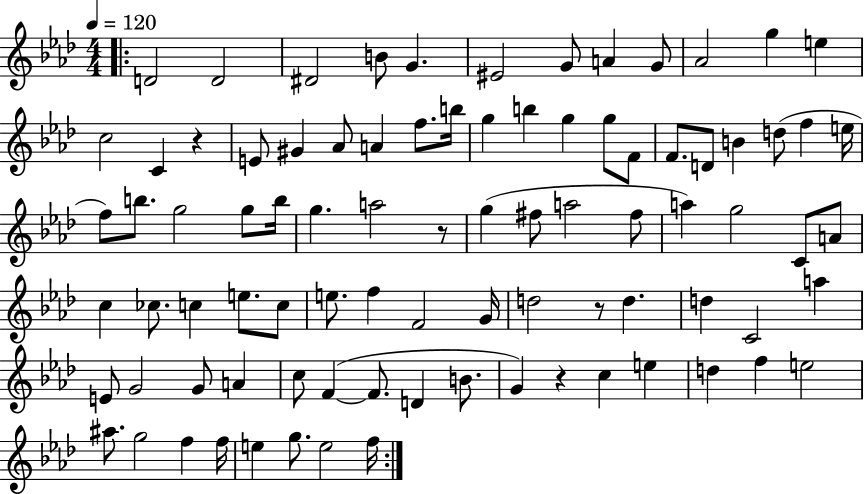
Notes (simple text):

D4/h D4/h D#4/h B4/e G4/q. E#4/h G4/e A4/q G4/e Ab4/h G5/q E5/q C5/h C4/q R/q E4/e G#4/q Ab4/e A4/q F5/e. B5/s G5/q B5/q G5/q G5/e F4/e F4/e. D4/e B4/q D5/e F5/q E5/s F5/e B5/e. G5/h G5/e B5/s G5/q. A5/h R/e G5/q F#5/e A5/h F#5/e A5/q G5/h C4/e A4/e C5/q Cb5/e. C5/q E5/e. C5/e E5/e. F5/q F4/h G4/s D5/h R/e D5/q. D5/q C4/h A5/q E4/e G4/h G4/e A4/q C5/e F4/q F4/e. D4/q B4/e. G4/q R/q C5/q E5/q D5/q F5/q E5/h A#5/e. G5/h F5/q F5/s E5/q G5/e. E5/h F5/s